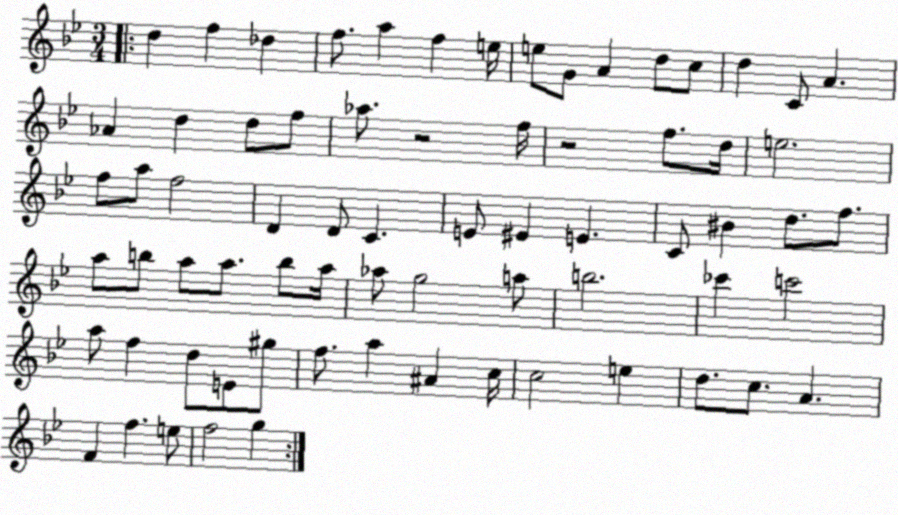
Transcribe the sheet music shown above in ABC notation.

X:1
T:
M:3/4
L:1/8
K:Bb
|: d2 f2 _d2 | f3/2 a2 f2 =e/2 | =e G A2 d c | d2 C A3 |
_A2 d2 d f | _a3/2 z4 f/2 | z4 f3/2 d/2 | =e6 |
f a f4 | D2 D C3 | =E ^E2 =E3 | C ^B2 d3/2 f3/2 |
a =b a a3/2 =b a/2 | _a g4 =a | =b6 | _c'2 =c'4 |
a f2 d =E ^g | f3/2 a2 ^A2 c/2 | c4 =e2 | d3/2 c3/2 A3 |
F2 f3 =e | f4 g2 :|